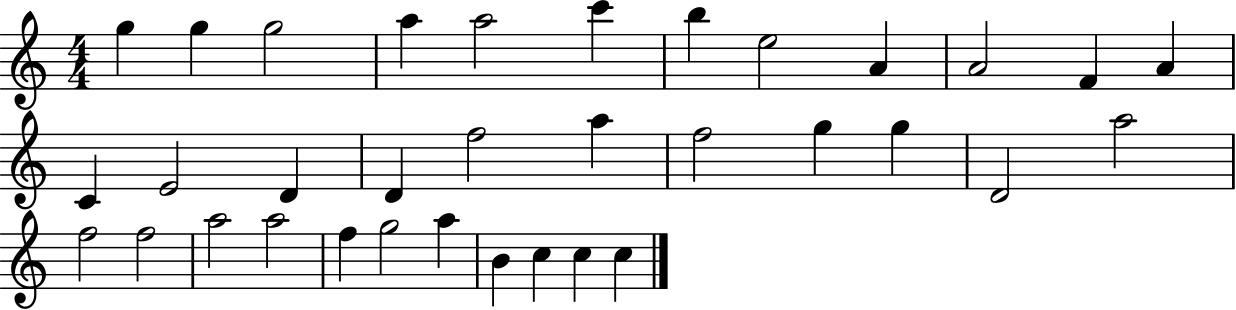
X:1
T:
M:4/4
L:1/8
K:C
g2 g2 g4 | a2 a4 c'2 | b2 e4 A2 | A4 F2 A2 |
C2 E4 D2 | D2 f4 a2 | f4 g2 g2 | D4 a4 |
f4 f4 | a4 a4 | f2 g4 a2 | B2 c2 c2 c2 |]